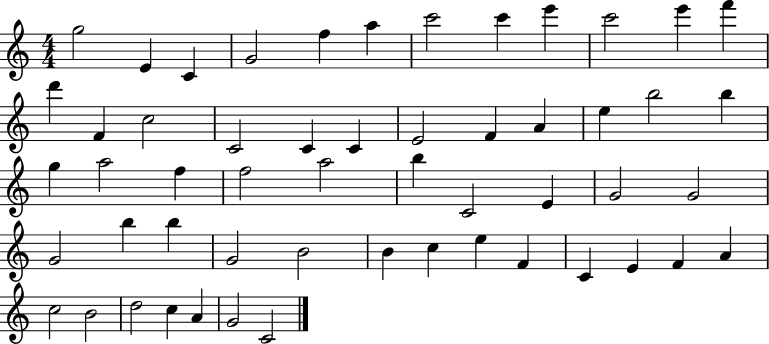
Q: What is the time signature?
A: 4/4